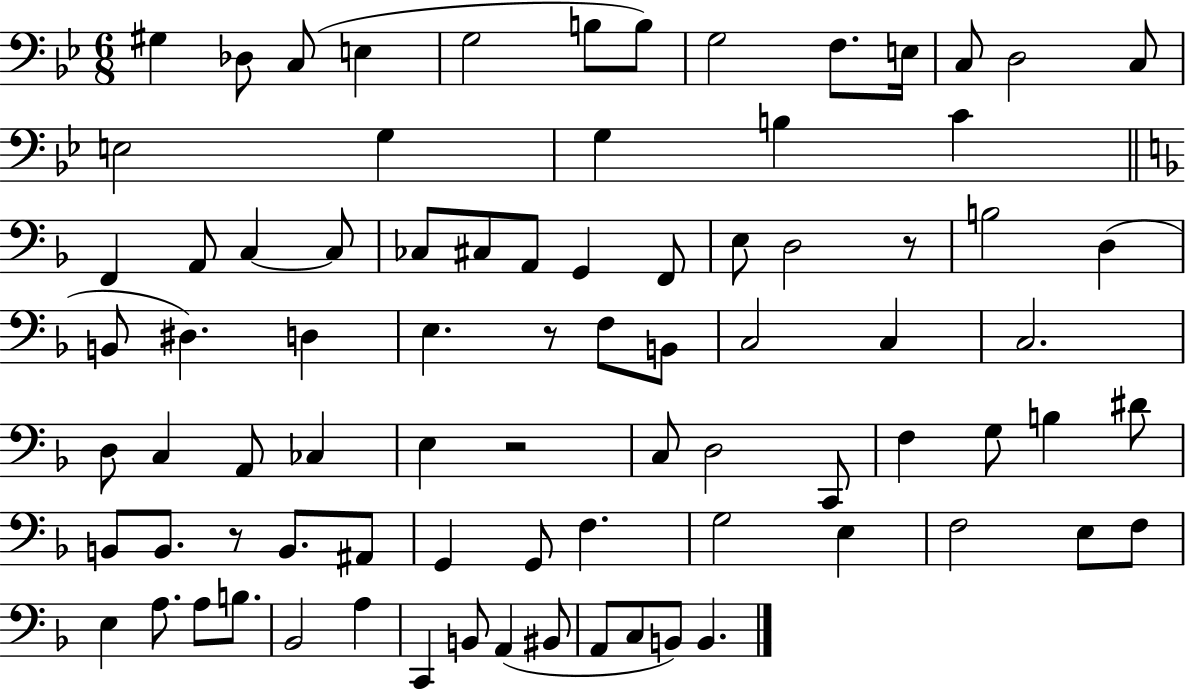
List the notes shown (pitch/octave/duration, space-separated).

G#3/q Db3/e C3/e E3/q G3/h B3/e B3/e G3/h F3/e. E3/s C3/e D3/h C3/e E3/h G3/q G3/q B3/q C4/q F2/q A2/e C3/q C3/e Cb3/e C#3/e A2/e G2/q F2/e E3/e D3/h R/e B3/h D3/q B2/e D#3/q. D3/q E3/q. R/e F3/e B2/e C3/h C3/q C3/h. D3/e C3/q A2/e Cb3/q E3/q R/h C3/e D3/h C2/e F3/q G3/e B3/q D#4/e B2/e B2/e. R/e B2/e. A#2/e G2/q G2/e F3/q. G3/h E3/q F3/h E3/e F3/e E3/q A3/e. A3/e B3/e. Bb2/h A3/q C2/q B2/e A2/q B#2/e A2/e C3/e B2/e B2/q.